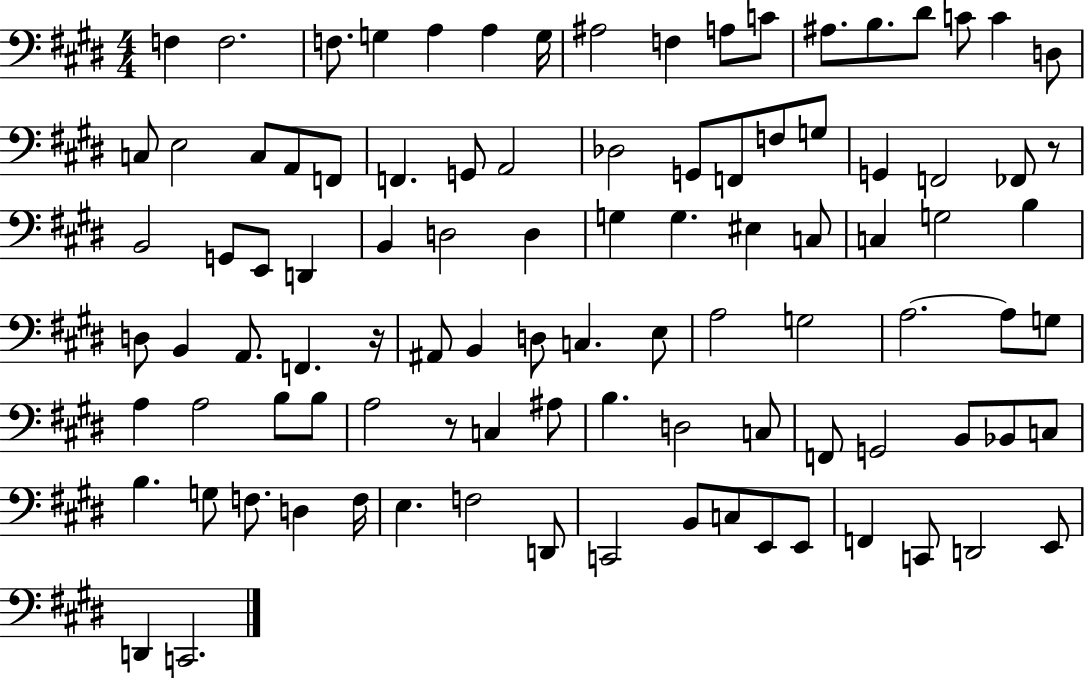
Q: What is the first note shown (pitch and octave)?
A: F3